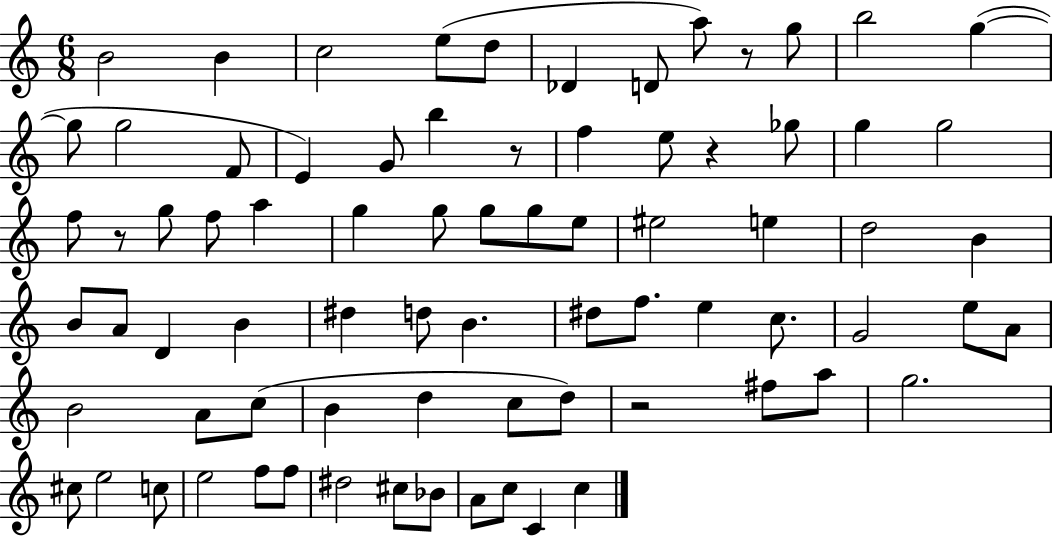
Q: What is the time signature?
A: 6/8